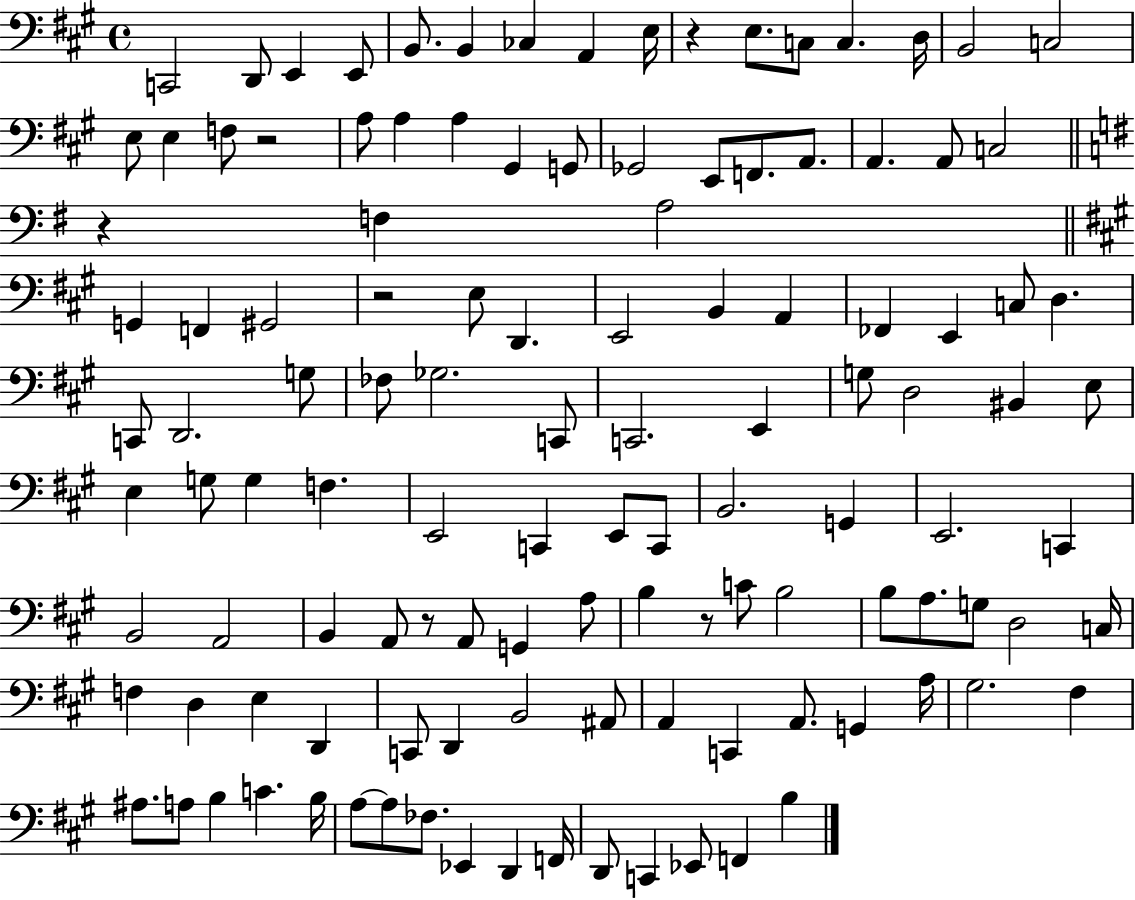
X:1
T:
M:C
L:1/8
K:A clef=bass
=C,,4 D,, E,,2 E,, | B,,3/2 B,,2 _C,2 A,,2 E,/2 | z2 E,3/2 =C, =C,3 D,/2 | B,,4 =C,4 |
E, E,2 =F, z4 | A, A,2 A,2 G,,2 =G,, | _G,,4 E,, =F,,3/2 A,,3/2 | A,,3 A,, =C,4 ||
K:G clef=bass
z2 =F,2 A,4 ||
K:A clef=bass
=G,,2 =F,,2 ^G,,4 | z4 E, D,,3 | E,,4 B,,2 A,,2 | _F,,2 E,,2 =C, D,3 |
=C,, D,,6 =G, | _F, _G,6 =C,, | =C,,6 E,,2 | =G, D,4 ^B,,2 E, |
E,2 =G, =G,2 =F,3 | E,,4 =C,,2 E,, =C,, | B,,6 =G,,2 | E,,6 =C,,2 |
B,,4 A,,4 | B,,2 A,, z A,, =G,,2 A, | B,2 z =C B,4 | B, A,3/2 =G, D,4 =C,/2 |
=F,2 D,2 E,2 D,,2 | =C,, D,,2 B,,4 ^A,, | A,,2 =C,,2 A,,3/2 =G,,2 A,/2 | G,6 F,2 |
^A,3/2 =A, B,2 =C3 B,/2 | A,- A, _F,3/2 _E,,2 D,,2 =F,,/2 | D,, =C,,2 _E,, =F,,2 B,2 |]